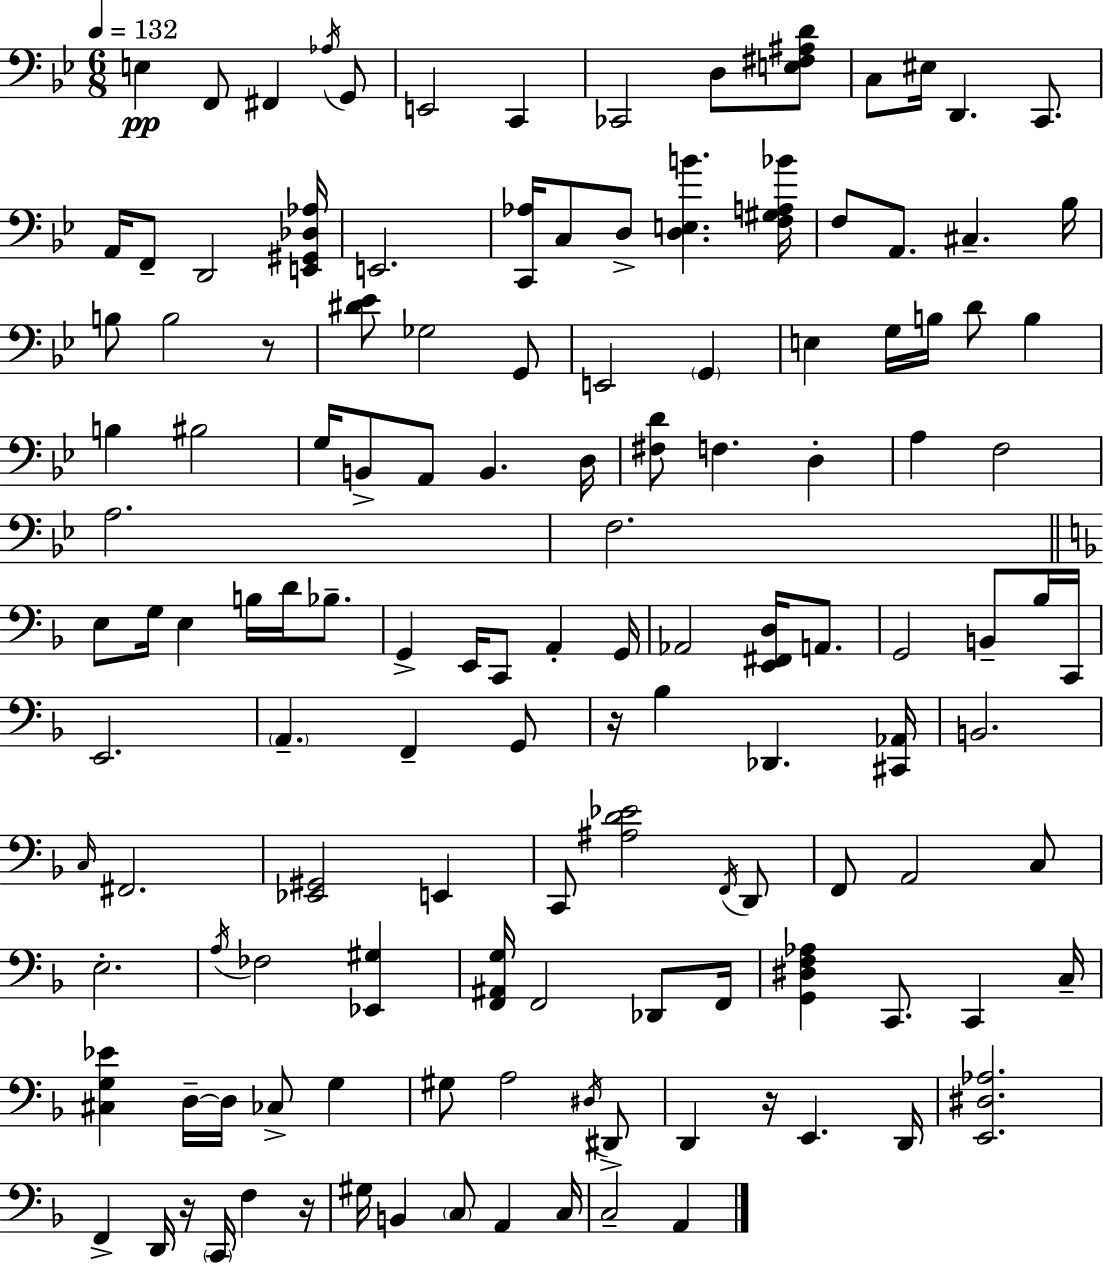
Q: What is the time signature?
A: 6/8